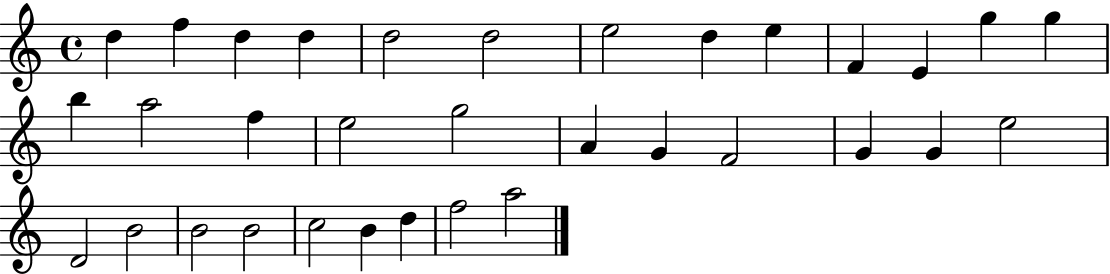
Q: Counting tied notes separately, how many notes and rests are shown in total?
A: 33